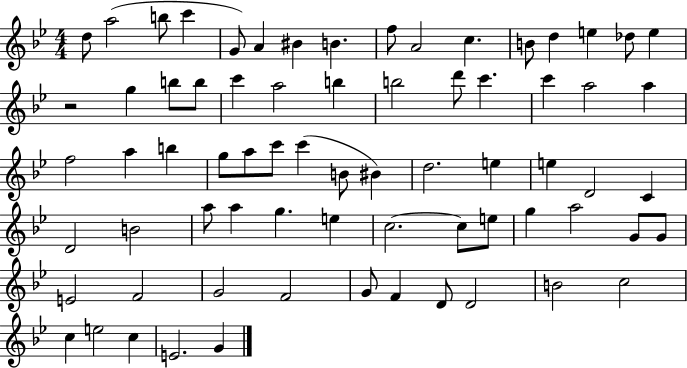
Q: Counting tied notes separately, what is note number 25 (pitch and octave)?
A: C6